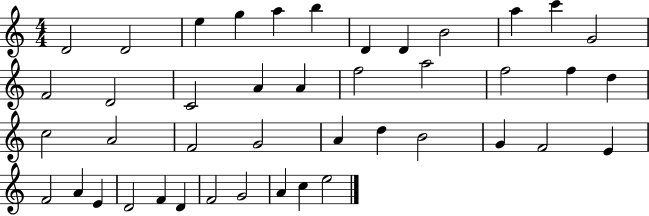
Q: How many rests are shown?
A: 0